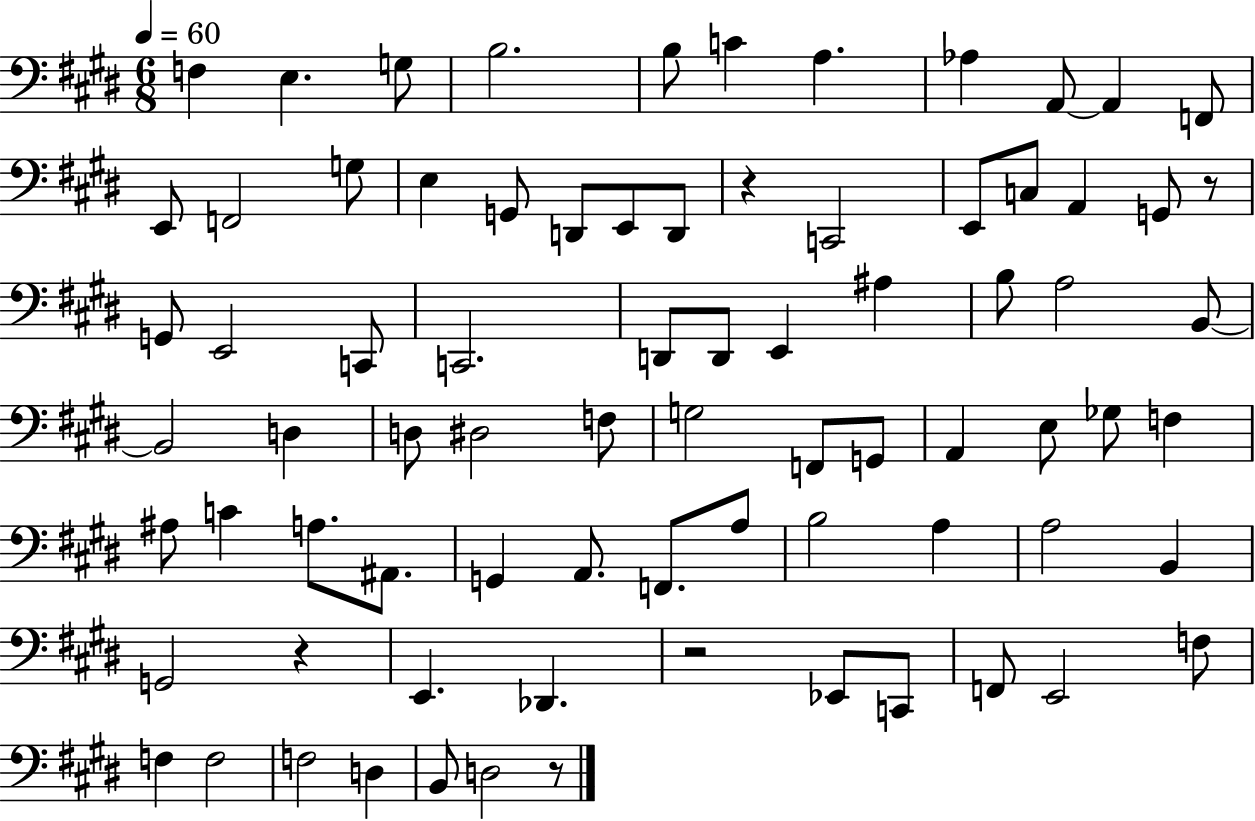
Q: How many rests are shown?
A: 5